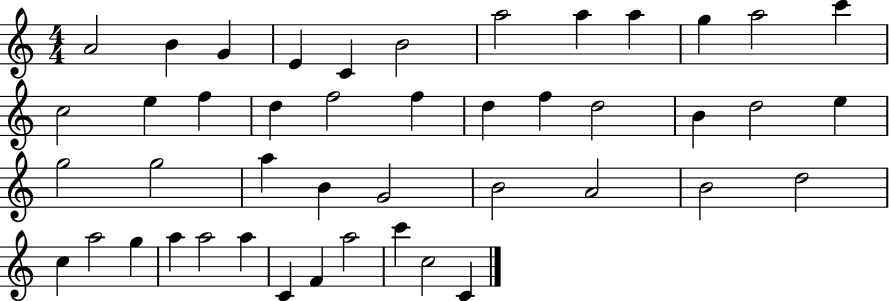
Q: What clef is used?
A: treble